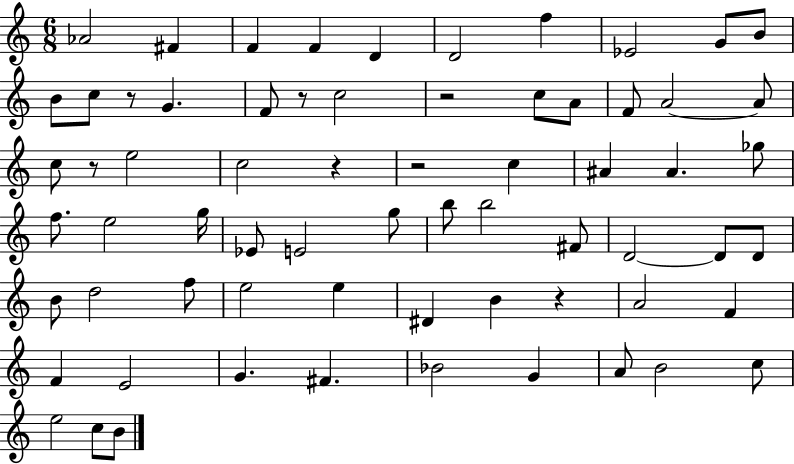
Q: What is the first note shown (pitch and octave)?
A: Ab4